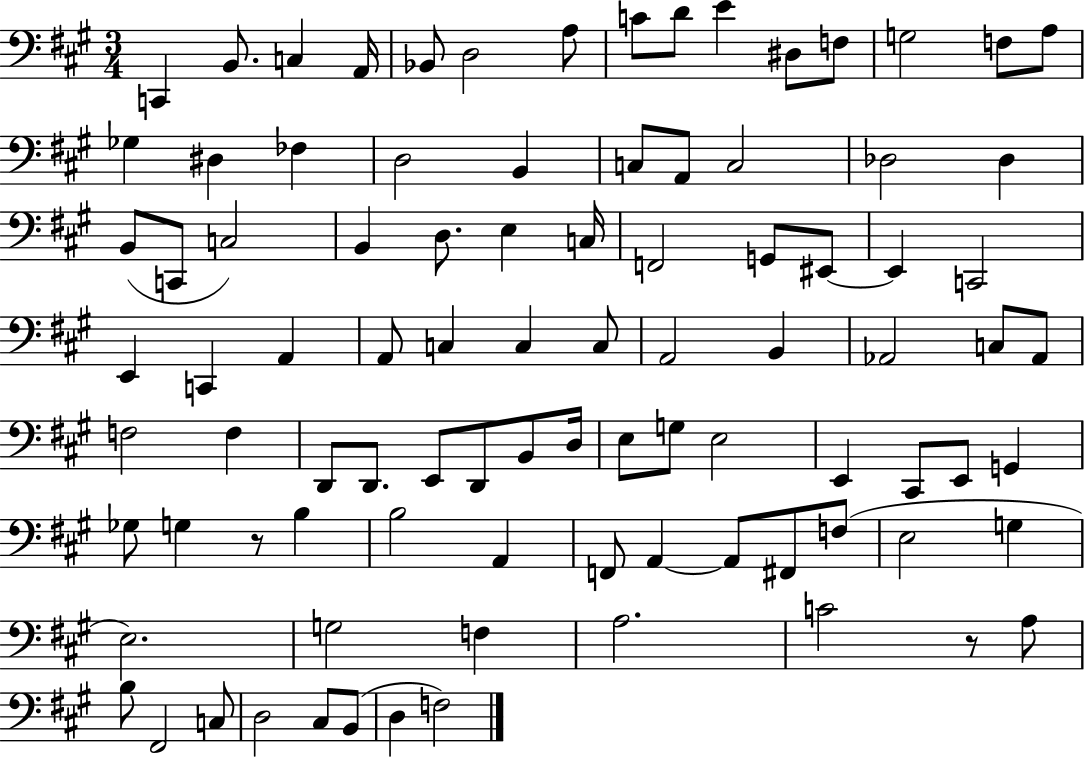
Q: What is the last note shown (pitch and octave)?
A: F3